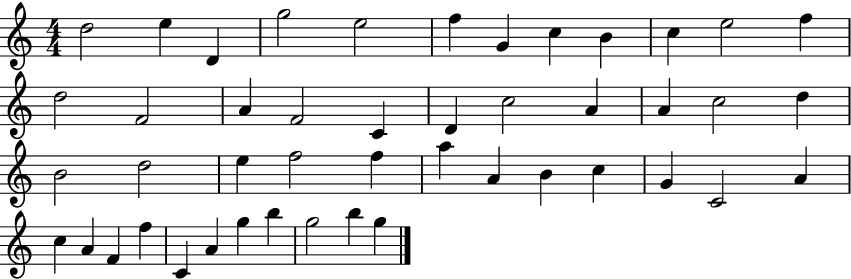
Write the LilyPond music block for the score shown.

{
  \clef treble
  \numericTimeSignature
  \time 4/4
  \key c \major
  d''2 e''4 d'4 | g''2 e''2 | f''4 g'4 c''4 b'4 | c''4 e''2 f''4 | \break d''2 f'2 | a'4 f'2 c'4 | d'4 c''2 a'4 | a'4 c''2 d''4 | \break b'2 d''2 | e''4 f''2 f''4 | a''4 a'4 b'4 c''4 | g'4 c'2 a'4 | \break c''4 a'4 f'4 f''4 | c'4 a'4 g''4 b''4 | g''2 b''4 g''4 | \bar "|."
}